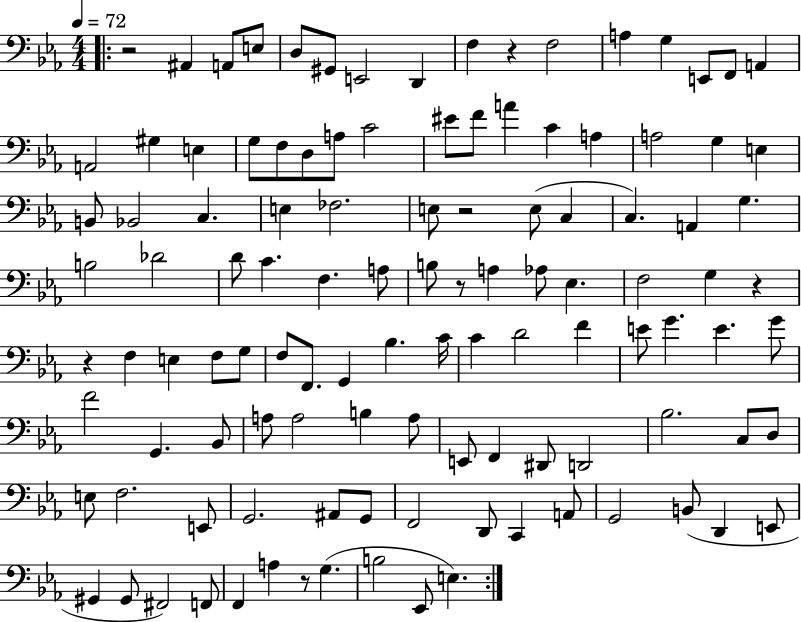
{
  \clef bass
  \numericTimeSignature
  \time 4/4
  \key ees \major
  \tempo 4 = 72
  \repeat volta 2 { \bar ".|:" r2 ais,4 a,8 e8 | d8 gis,8 e,2 d,4 | f4 r4 f2 | a4 g4 e,8 f,8 a,4 | \break a,2 gis4 e4 | g8 f8 d8 a8 c'2 | eis'8 f'8 a'4 c'4 a4 | a2 g4 e4 | \break b,8 bes,2 c4. | e4 fes2. | e8 r2 e8( c4 | c4.) a,4 g4. | \break b2 des'2 | d'8 c'4. f4. a8 | b8 r8 a4 aes8 ees4. | f2 g4 r4 | \break r4 f4 e4 f8 g8 | f8 f,8. g,4 bes4. c'16 | c'4 d'2 f'4 | e'8 g'4. e'4. g'8 | \break f'2 g,4. bes,8 | a8 a2 b4 a8 | e,8 f,4 dis,8 d,2 | bes2. c8 d8 | \break e8 f2. e,8 | g,2. ais,8 g,8 | f,2 d,8 c,4 a,8 | g,2 b,8( d,4 e,8 | \break gis,4 gis,8 fis,2) f,8 | f,4 a4 r8 g4.( | b2 ees,8 e4.) | }
}